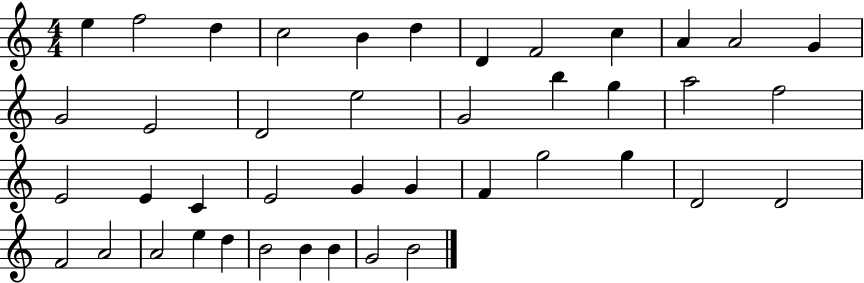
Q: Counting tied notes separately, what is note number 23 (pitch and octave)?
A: E4